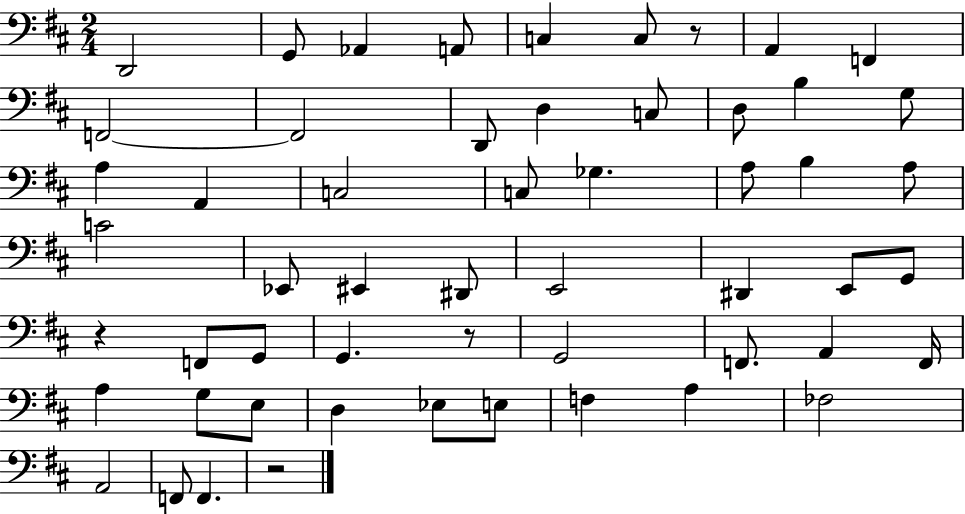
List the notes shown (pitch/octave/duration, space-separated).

D2/h G2/e Ab2/q A2/e C3/q C3/e R/e A2/q F2/q F2/h F2/h D2/e D3/q C3/e D3/e B3/q G3/e A3/q A2/q C3/h C3/e Gb3/q. A3/e B3/q A3/e C4/h Eb2/e E#2/q D#2/e E2/h D#2/q E2/e G2/e R/q F2/e G2/e G2/q. R/e G2/h F2/e. A2/q F2/s A3/q G3/e E3/e D3/q Eb3/e E3/e F3/q A3/q Fb3/h A2/h F2/e F2/q. R/h